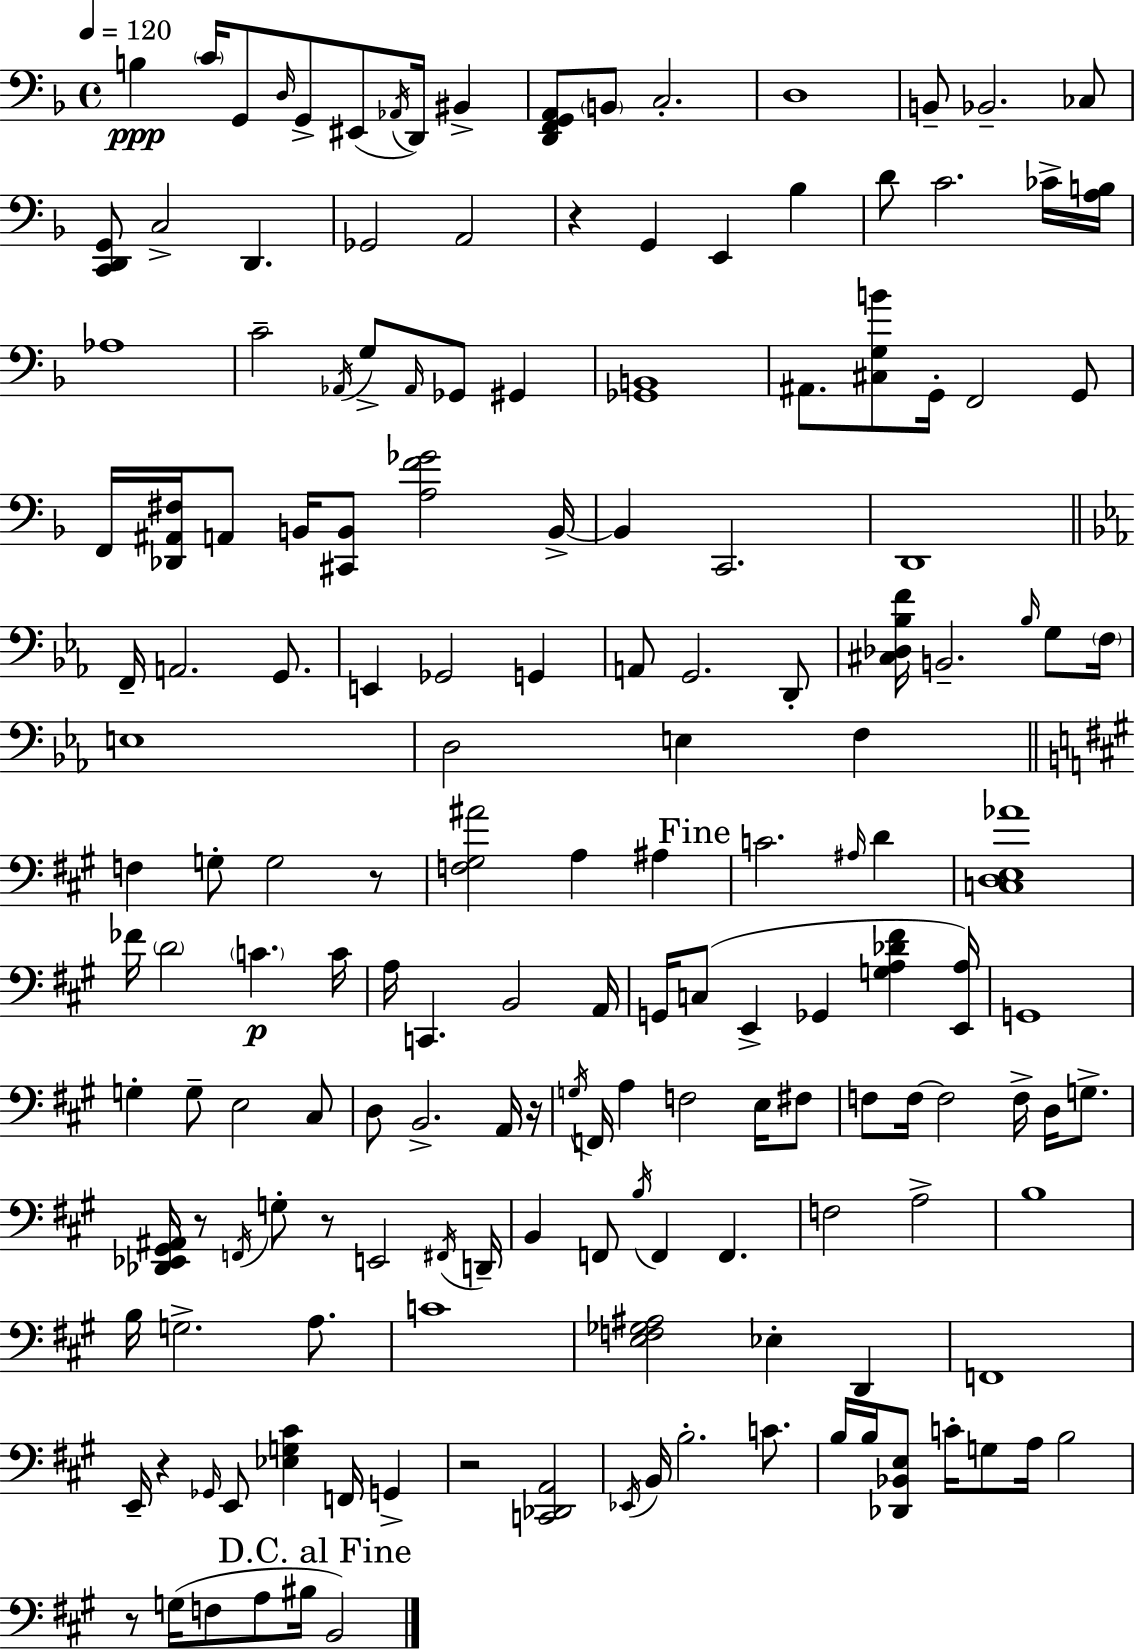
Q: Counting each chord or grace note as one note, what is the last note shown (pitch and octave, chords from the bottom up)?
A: B2